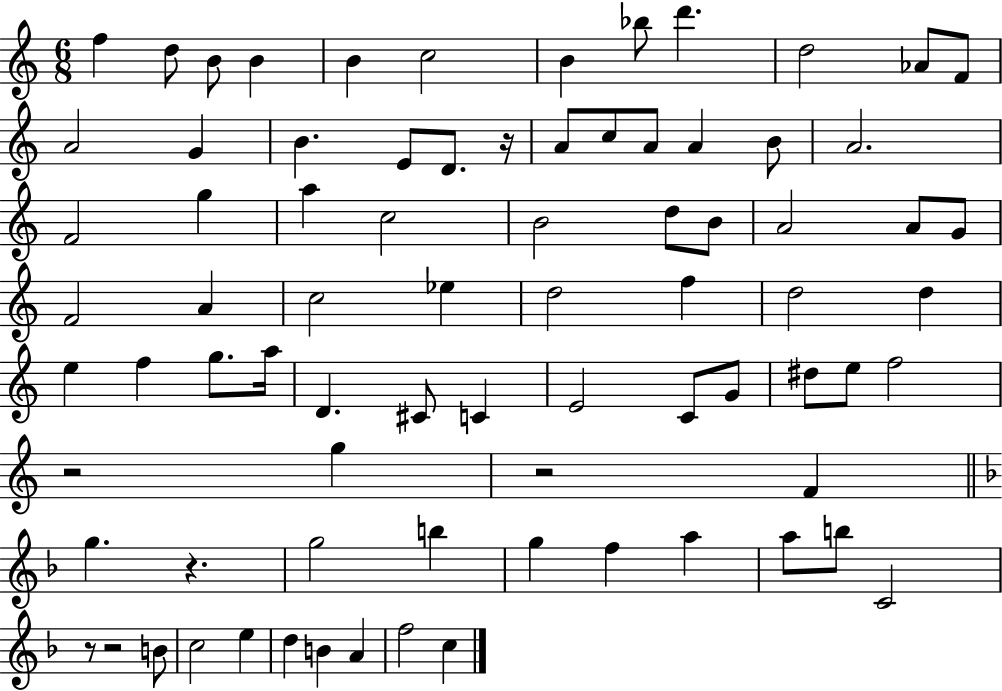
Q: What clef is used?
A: treble